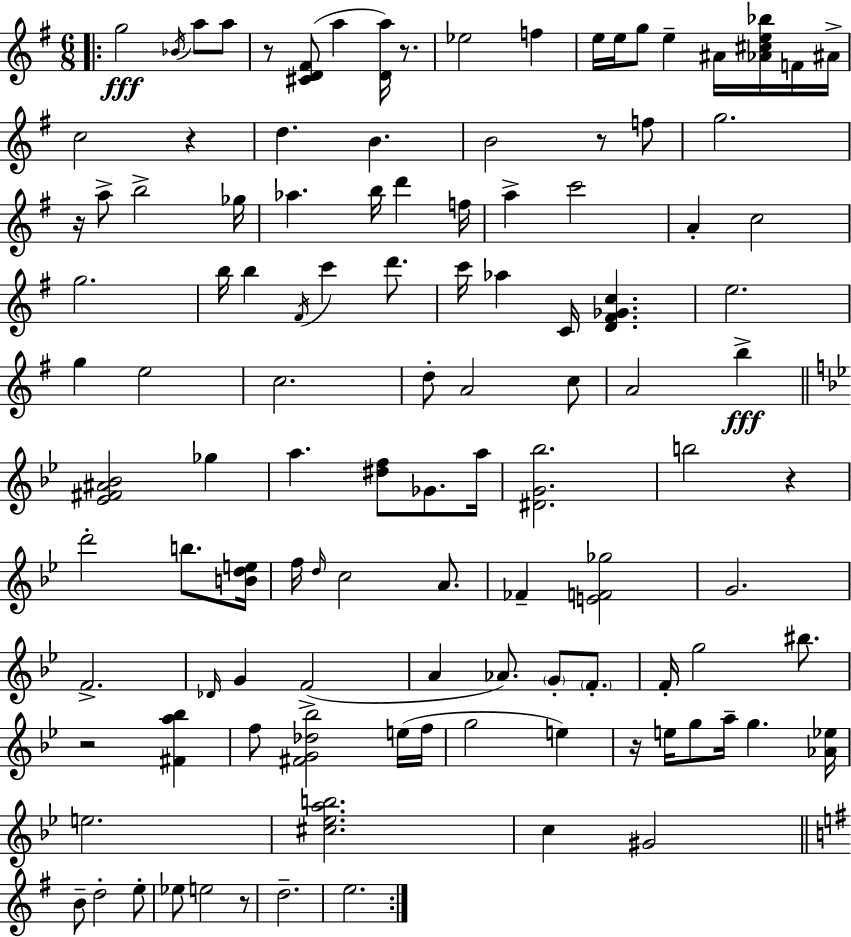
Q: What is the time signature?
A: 6/8